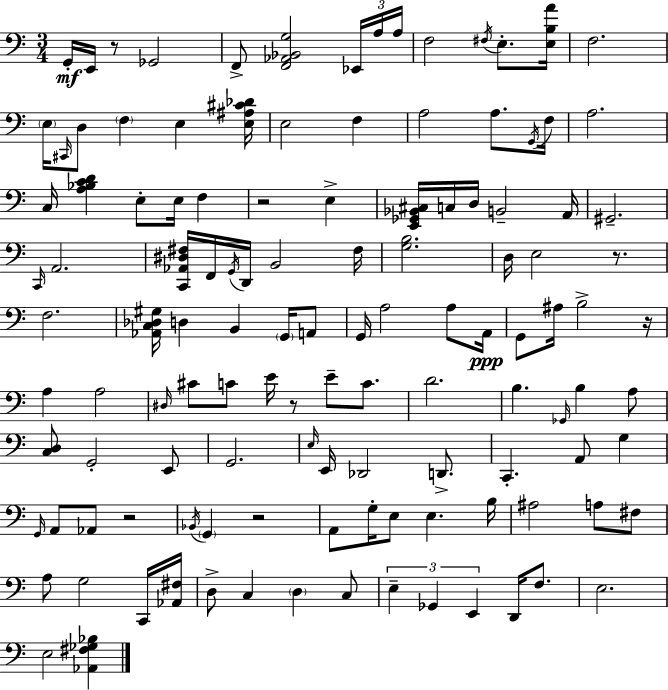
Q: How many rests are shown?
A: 7